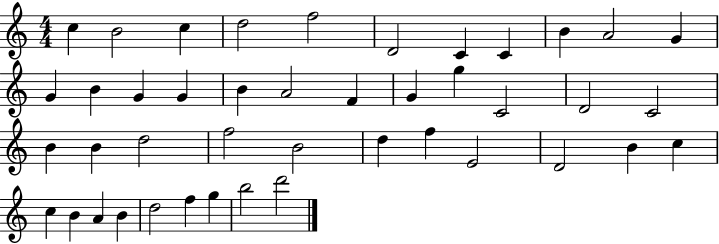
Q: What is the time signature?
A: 4/4